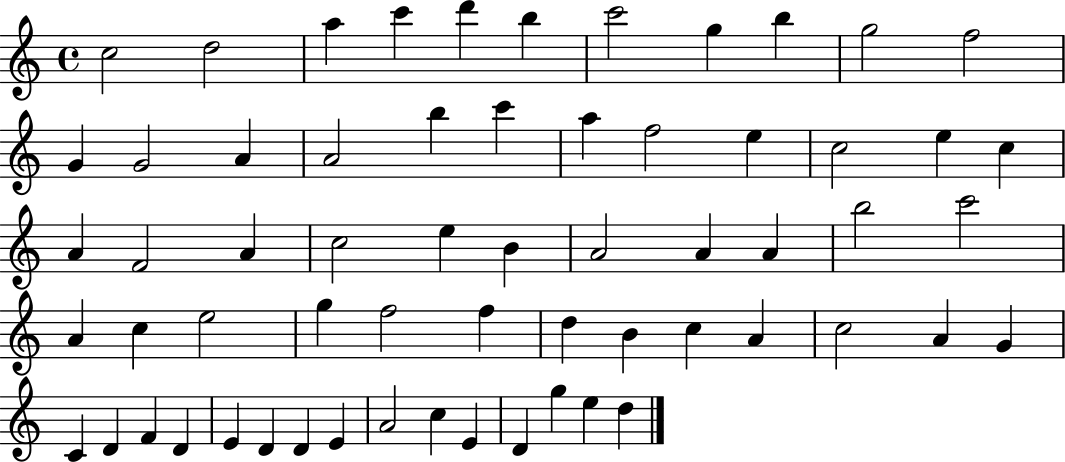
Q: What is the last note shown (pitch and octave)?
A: D5